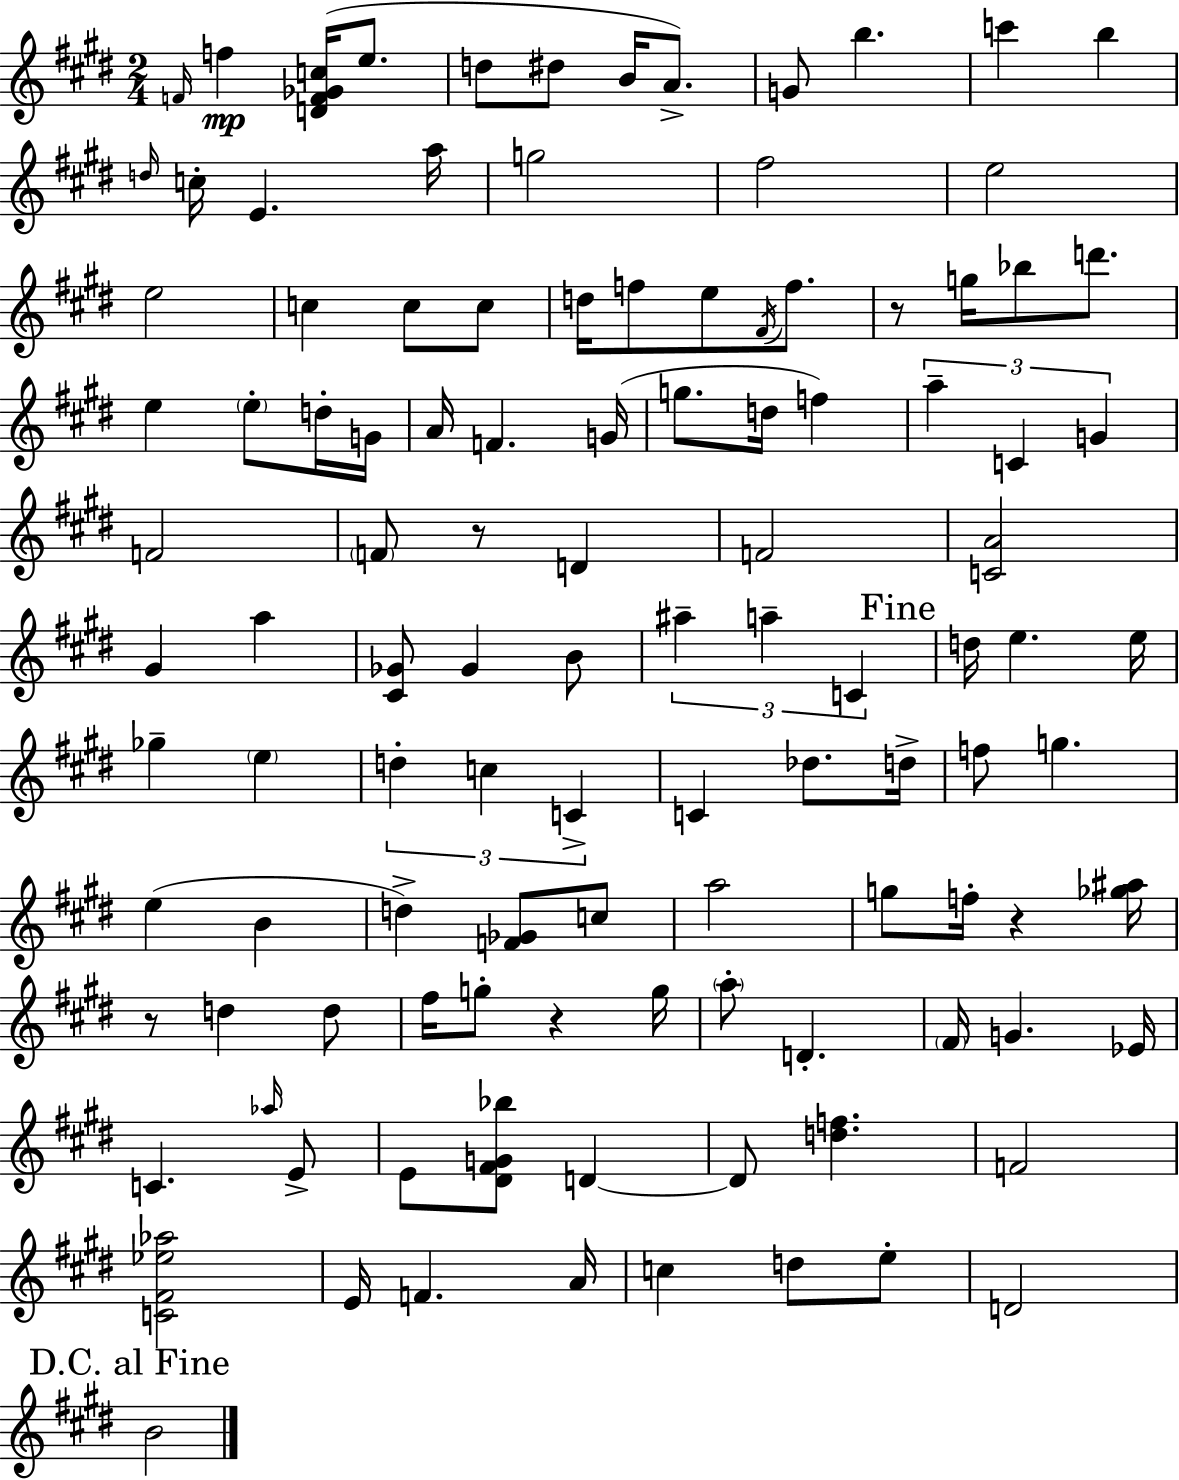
{F4/s} F5/q [D4,F4,Gb4,C5]/s E5/e. D5/e D#5/e B4/s A4/e. G4/e B5/q. C6/q B5/q {D5/s} C5/s E4/q. A5/s G5/h F#5/h E5/h E5/h C5/q C5/e C5/e D5/s F5/e E5/e {F#4/s} F5/e. R/e G5/s Bb5/e D6/e. E5/q E5/e D5/s G4/s A4/s F4/q. G4/s G5/e. D5/s F5/q 3(A5/q C4/q G4/q) F4/h F4/e R/e D4/q F4/h [C4,A4]/h G#4/q A5/q [C#4,Gb4]/e Gb4/q B4/e 3(A#5/q A5/q C4/q) D5/s E5/q. E5/s Gb5/q E5/q 3(D5/q C5/q C4/q) C4/q Db5/e. D5/s F5/e G5/q. E5/q B4/q D5/q [F4,Gb4]/e C5/e A5/h G5/e F5/s R/q [Gb5,A#5]/s R/e D5/q D5/e F#5/s G5/e R/q G5/s A5/e D4/q. F#4/s G4/q. Eb4/s C4/q. {Ab5/s} E4/e E4/e [D#4,F#4,G4,Bb5]/e D4/q D4/e [D5,F5]/q. F4/h [C4,F#4,Eb5,Ab5]/h E4/s F4/q. A4/s C5/q D5/e E5/e D4/h B4/h